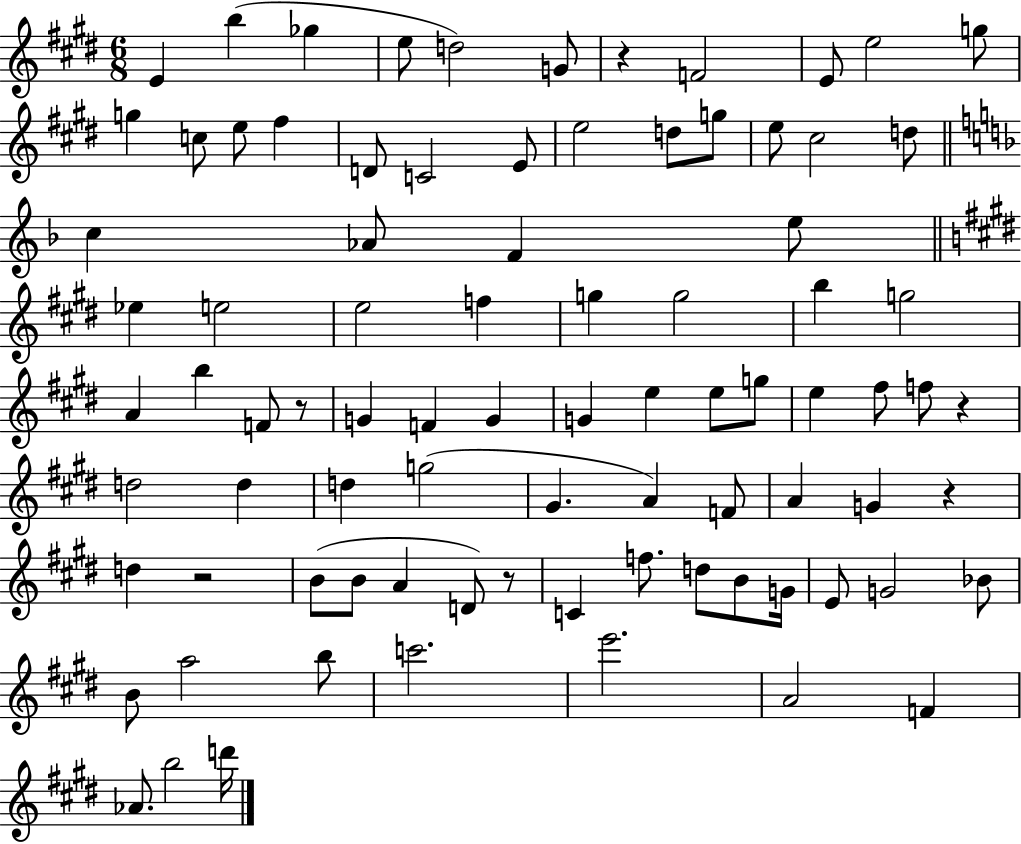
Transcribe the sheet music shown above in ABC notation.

X:1
T:
M:6/8
L:1/8
K:E
E2 (b2 _g2 | e =d4) =G | z2 =F4 | E e4 =g |
=g2 =c e f2 | =D =C4 E | e4 =d =g | e c4 =d ||
K:F
c2 _A F2 e ||
K:E
_e2 =e4 | e4 =f2 | =g2 =g4 | b2 =g4 |
A2 b2 =F z | =G2 =F2 =G2 | =G2 e2 e =g | e2 f =f z2 |
=d4 =d2 | =d2 (=g4 | G3 A2) =F | A2 =G2 z2 |
=d2 z4 | (B B A2 =D) z | =C2 =f3/2 =d B =G/2 | E =G4 _B |
B a4 b | =c'6 | e'6 | A4 =F2 |
_A3/2 b4 =d'/2 |]